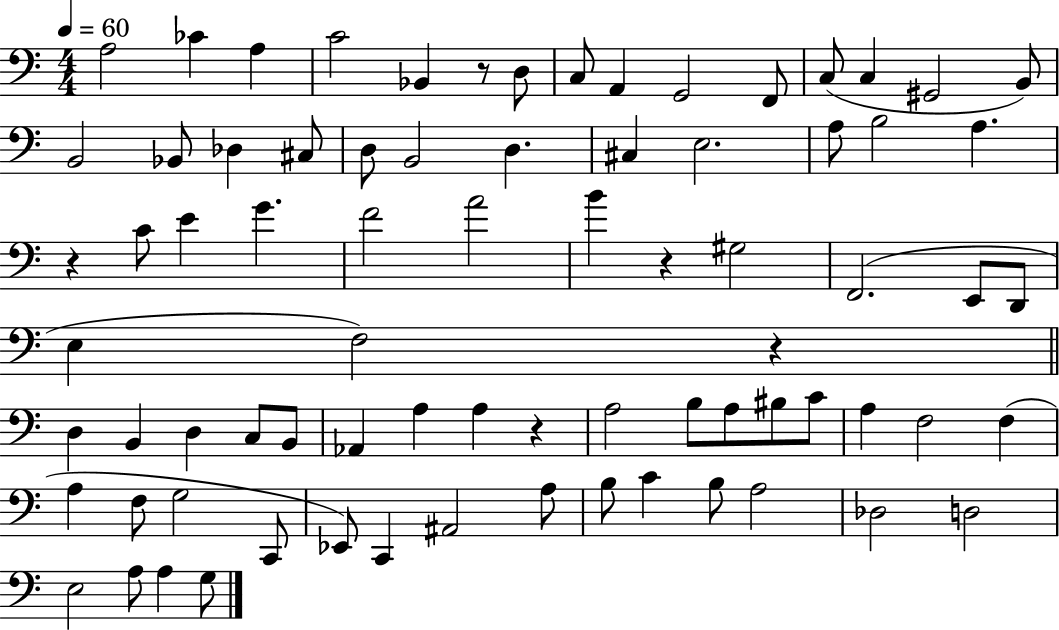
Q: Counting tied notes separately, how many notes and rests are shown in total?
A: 77